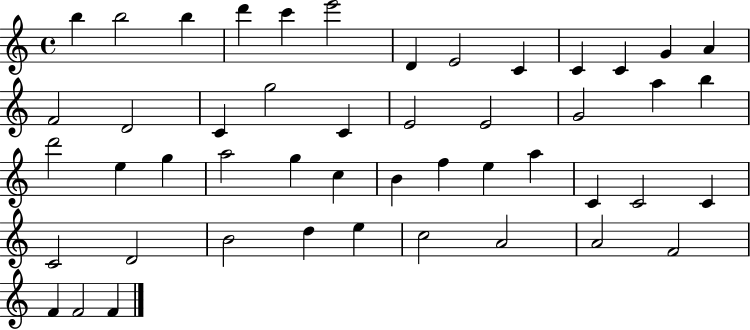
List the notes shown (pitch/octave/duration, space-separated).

B5/q B5/h B5/q D6/q C6/q E6/h D4/q E4/h C4/q C4/q C4/q G4/q A4/q F4/h D4/h C4/q G5/h C4/q E4/h E4/h G4/h A5/q B5/q D6/h E5/q G5/q A5/h G5/q C5/q B4/q F5/q E5/q A5/q C4/q C4/h C4/q C4/h D4/h B4/h D5/q E5/q C5/h A4/h A4/h F4/h F4/q F4/h F4/q